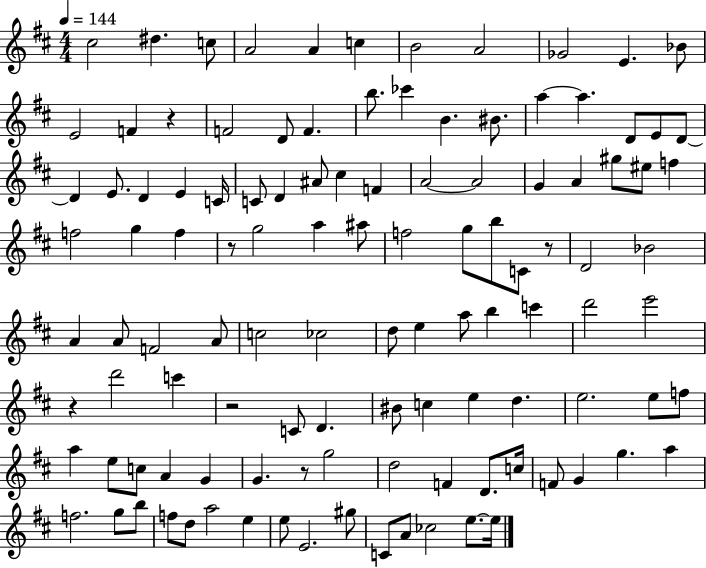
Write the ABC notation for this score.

X:1
T:
M:4/4
L:1/8
Q:1/4=144
K:D
c4 ^d3 =c | A4 A2 =c2 | B4 A4 | _G4 E3 _B |
E4 =F2 z2 | =F4 D =F3 | b3/2 _c'2 B3 ^B3/2 | a2- a3 D E D- |
D2 E3/2 D2 E2 =C/2 | =C D2 ^A ^c2 =F2 | A4- A4 | G2 A2 ^g ^e =f2 |
=f4 g2 =f2 | z g4 a2 ^a | =f4 g b =C z | D4 _B4 |
A2 A =F4 A | =c4 _c4 | d e2 a b2 =c'2 | d'4 e'4 |
z2 d'4 =c'2 | z4 =C D3 | ^B =c2 e2 d3 | e6 e =f |
a2 e =c A2 G2 | G3 z g4 | d4 =F2 D3/2 =c/2 | =F G2 g3 a2 |
=f6 g b | =f d a4 e2 | e E6 ^g | =C A _c4 e3/2- e/2 |]